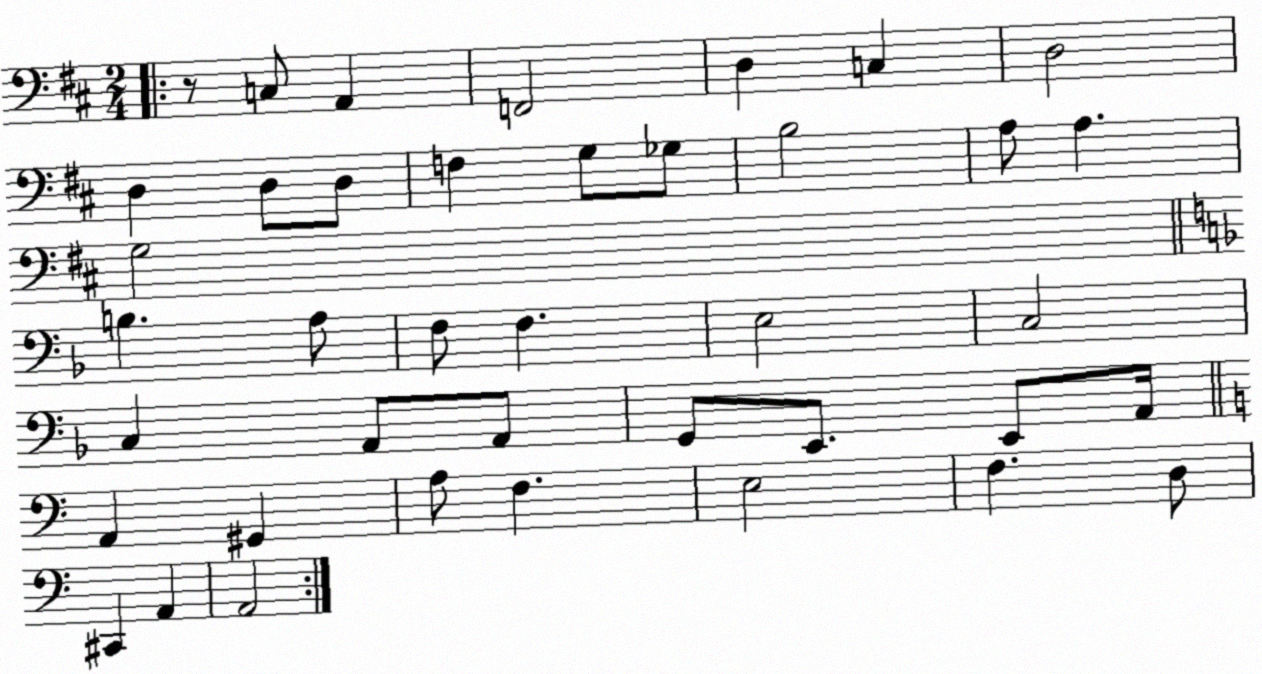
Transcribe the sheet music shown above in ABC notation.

X:1
T:
M:2/4
L:1/8
K:D clef=bass
|: z =C, A,,2 | =F,,4 | D,2 =C,2 | D,4 |
D,2 D, D, | =F,2 G, _G, | B,4 | A, A,3 |
G,4 ||
K:F clef=bass
=B,3 A, | F, F,3 | E,4 | C,4 |
C,2 A,, A,, | G,, E,,3/2 E,, A,,/2 ||
K:C clef=bass
A,,2 ^G,,2 | A, F,3 | E,4 | F,3 D, |
^C,,2 A,,2 | A,,4 :|